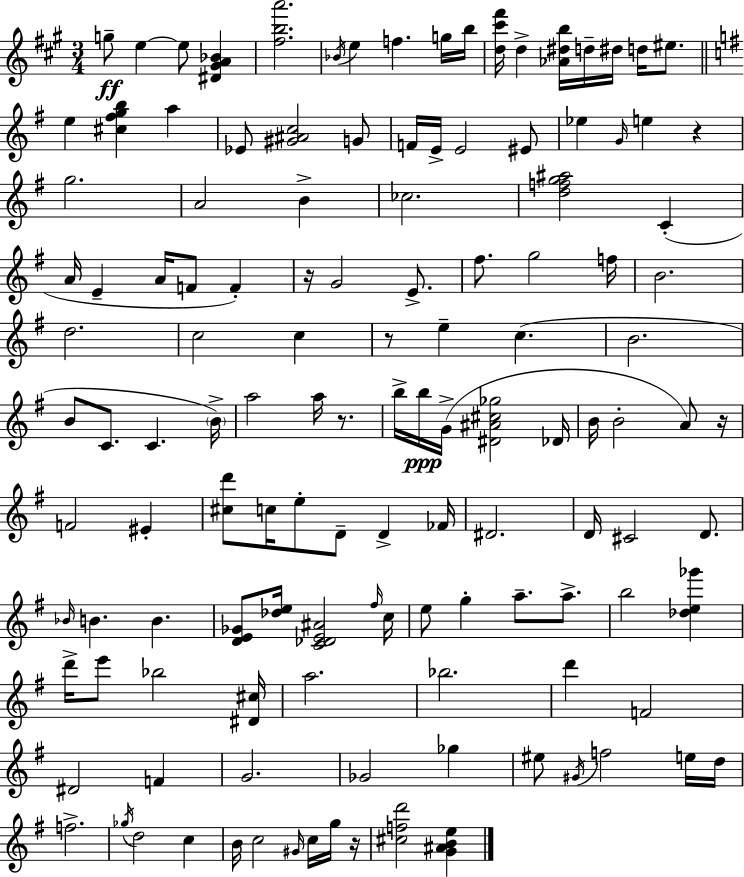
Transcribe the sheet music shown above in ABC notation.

X:1
T:
M:3/4
L:1/8
K:A
!ff!!tenuto!=g e2- e [^D^GA_B]2 | [fba']6 | {/_B/2} e2 =f3 =g/2 =b/2 | [dc'f']/2 !accent!d2 [_A^db]/2 !tenuto!=d/2 ^d/2 =d/2 ^e3/2 ||
K:Em
e2 [^cfgb]2 a2 | _E [^G^Ac]4 =G | =F/2 !accent!E/2 E4 ^E | _e2 {G/2} =e2 z2 |
g6 | A4 !accent!B2 | _c6 | [d=fg^a]4 (.C2 |
A/2 !tenuto!E2 A/2 =F .=F2) | z/2 G4 !accent!E3/2 | f3/2 g4 =f/2 | B6 |
d6 | c4 c2 | z !tenuto!e2 (c3 | B6 |
B C3/2 C3 !accent!B/2) | a4 a/2 z3/2 | !accent!b/2 !ppp!b/2 (!accent!G/2 [^D^A^c_g]4 _D/2 | B/2 .B4 A) z/2 |
=F4 .^E2 | [^cd'] =c/2 .e !tenuto!D !accent!D2 _F/2 | ^D6 | D/2 ^C4 D3/2 |
{_B/2} =B3 =B3 | [DE_G] [_de]/2 [C_DE^A]4 {f/2} c/2 | e .g2 !tenuto!a3/2 !accent!a3/2 | b4 [_de_g']2 |
!accent!d'/2 e' _b4 [^D^c]/2 | a6 | _b6 | d'2 =F4 |
^D4 =F2 | G6 | _G4 _g2 | ^e {/^G/2} =f4 =e/2 d/2 |
!accent!=f6 | {/_g/2} d4 c2 | B/2 c4 {^G/2} c/2 =g/2 z/2 | [^c=fd']4 [G^ABe]2 |]